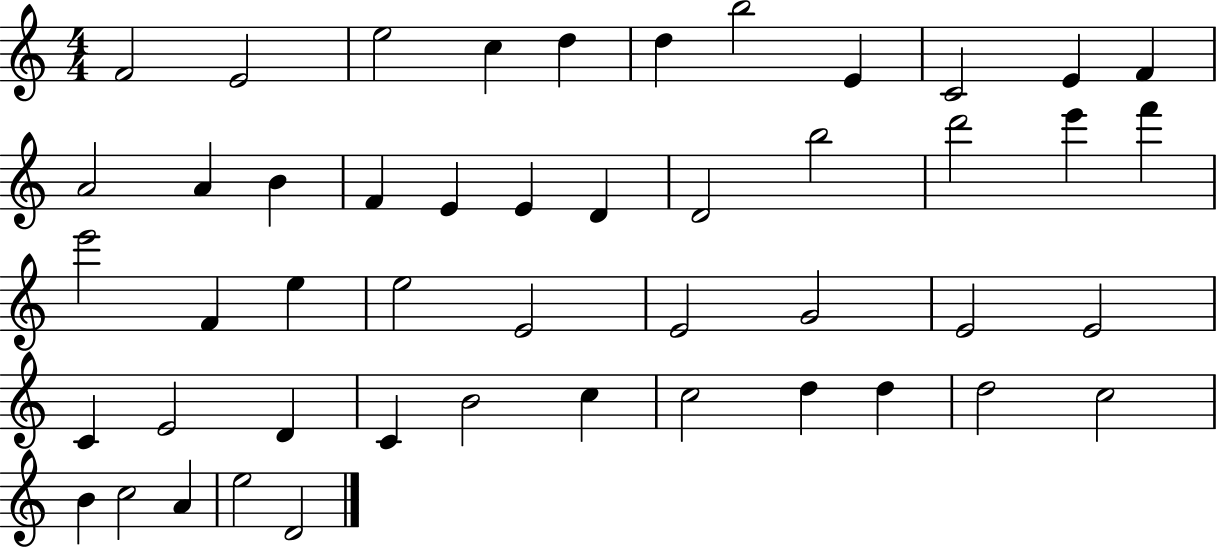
{
  \clef treble
  \numericTimeSignature
  \time 4/4
  \key c \major
  f'2 e'2 | e''2 c''4 d''4 | d''4 b''2 e'4 | c'2 e'4 f'4 | \break a'2 a'4 b'4 | f'4 e'4 e'4 d'4 | d'2 b''2 | d'''2 e'''4 f'''4 | \break e'''2 f'4 e''4 | e''2 e'2 | e'2 g'2 | e'2 e'2 | \break c'4 e'2 d'4 | c'4 b'2 c''4 | c''2 d''4 d''4 | d''2 c''2 | \break b'4 c''2 a'4 | e''2 d'2 | \bar "|."
}